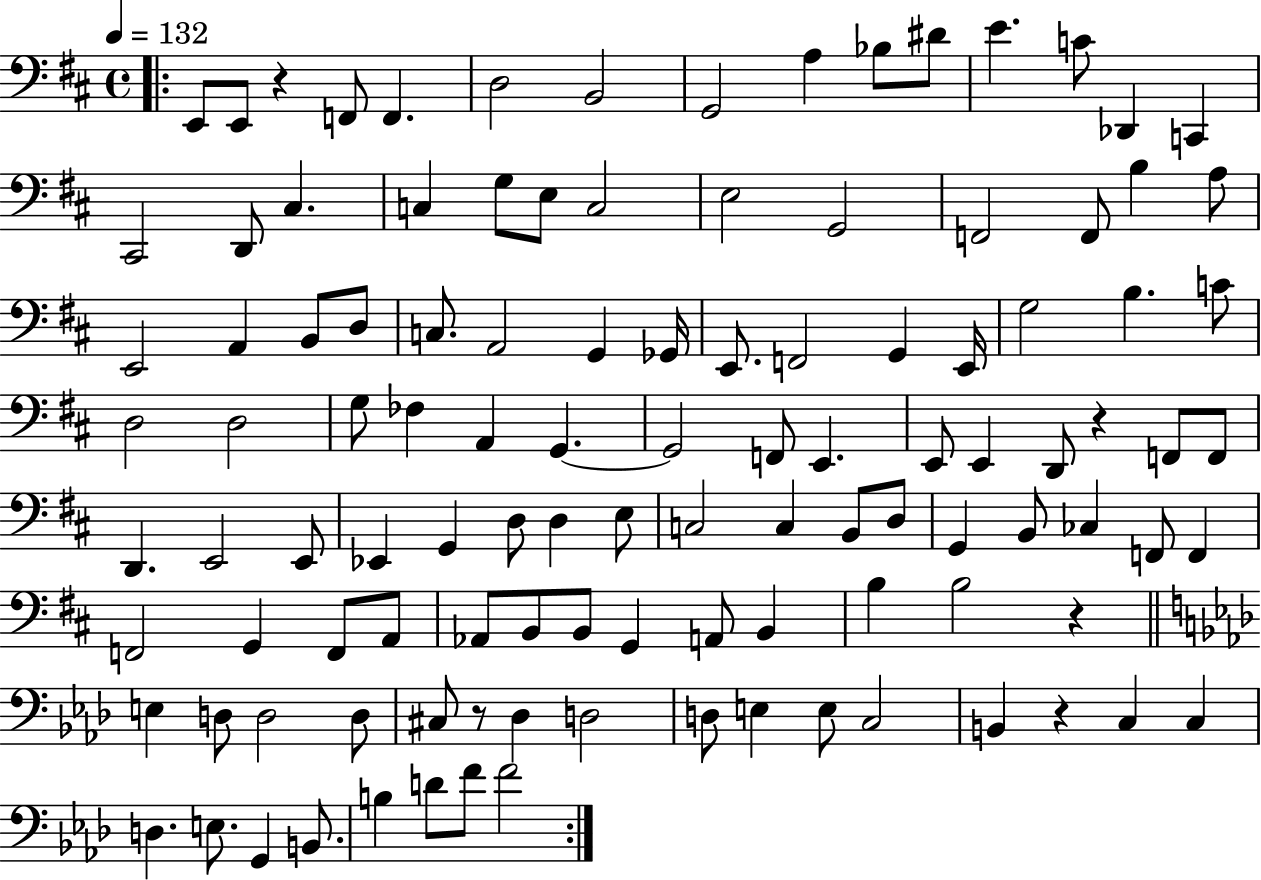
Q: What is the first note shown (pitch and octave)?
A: E2